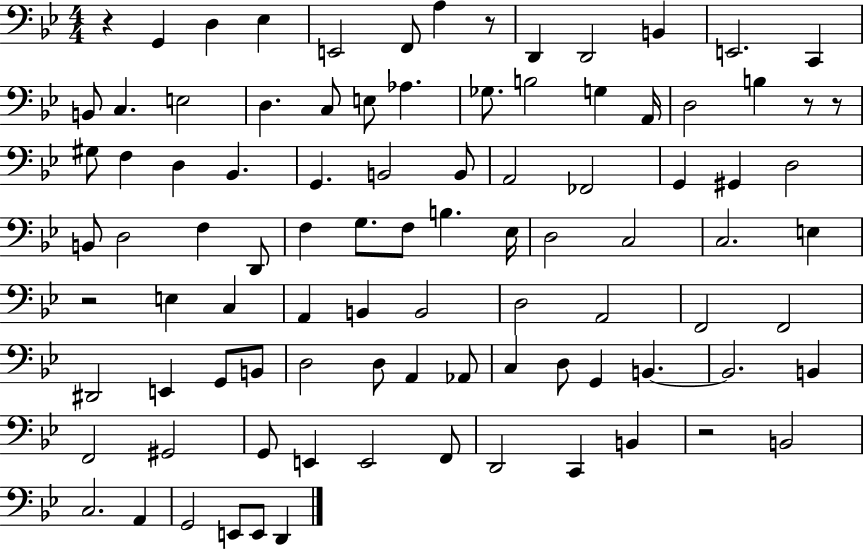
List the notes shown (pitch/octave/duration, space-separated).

R/q G2/q D3/q Eb3/q E2/h F2/e A3/q R/e D2/q D2/h B2/q E2/h. C2/q B2/e C3/q. E3/h D3/q. C3/e E3/e Ab3/q. Gb3/e. B3/h G3/q A2/s D3/h B3/q R/e R/e G#3/e F3/q D3/q Bb2/q. G2/q. B2/h B2/e A2/h Fb2/h G2/q G#2/q D3/h B2/e D3/h F3/q D2/e F3/q G3/e. F3/e B3/q. Eb3/s D3/h C3/h C3/h. E3/q R/h E3/q C3/q A2/q B2/q B2/h D3/h A2/h F2/h F2/h D#2/h E2/q G2/e B2/e D3/h D3/e A2/q Ab2/e C3/q D3/e G2/q B2/q. B2/h. B2/q F2/h G#2/h G2/e E2/q E2/h F2/e D2/h C2/q B2/q R/h B2/h C3/h. A2/q G2/h E2/e E2/e D2/q